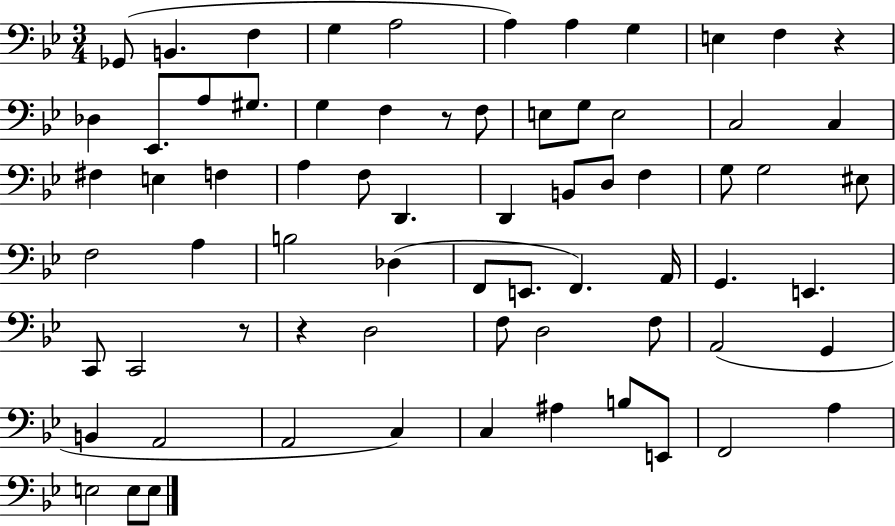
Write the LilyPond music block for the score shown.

{
  \clef bass
  \numericTimeSignature
  \time 3/4
  \key bes \major
  ges,8( b,4. f4 | g4 a2 | a4) a4 g4 | e4 f4 r4 | \break des4 ees,8. a8 gis8. | g4 f4 r8 f8 | e8 g8 e2 | c2 c4 | \break fis4 e4 f4 | a4 f8 d,4. | d,4 b,8 d8 f4 | g8 g2 eis8 | \break f2 a4 | b2 des4( | f,8 e,8. f,4.) a,16 | g,4. e,4. | \break c,8 c,2 r8 | r4 d2 | f8 d2 f8 | a,2( g,4 | \break b,4 a,2 | a,2 c4) | c4 ais4 b8 e,8 | f,2 a4 | \break e2 e8 e8 | \bar "|."
}